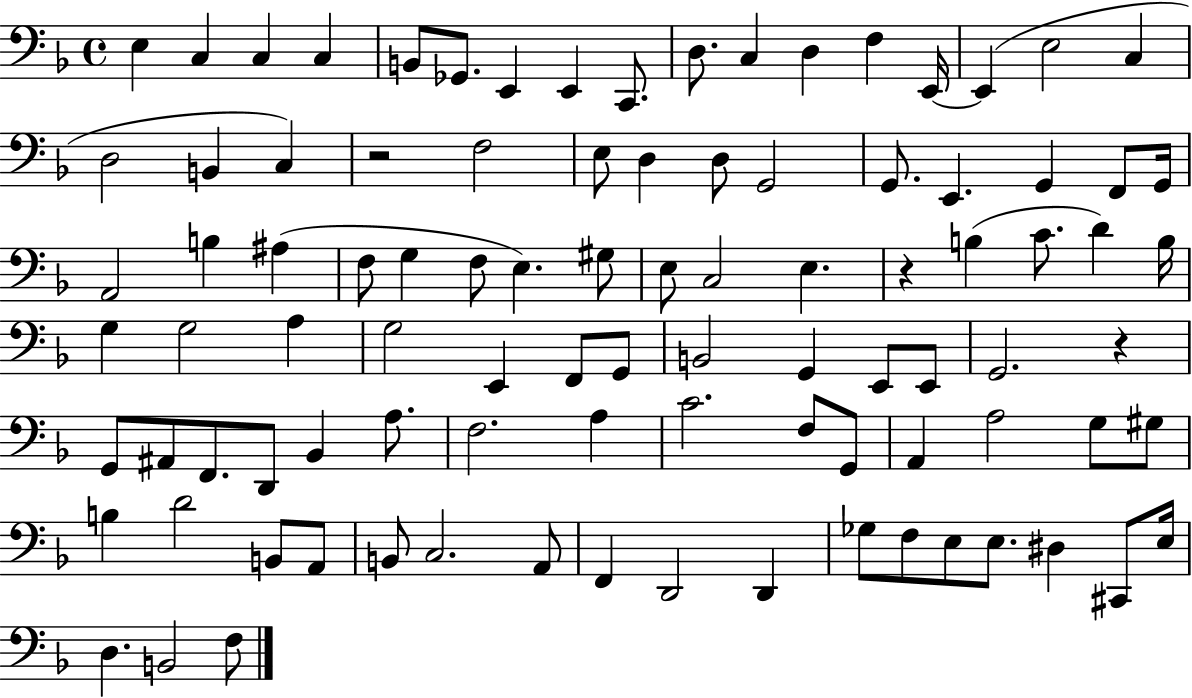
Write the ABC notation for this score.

X:1
T:
M:C
L:1/8
K:F clef=bass
E,2 C,2 C,2 C,2 | =B,, _G,,3/2 E,,2 E,,2 C,,3/2 | D,3/2 C,2 D,2 F,2 E,,/2- | (E,,2 E,4 C,2 |
D,4 =B,,2 C,2) | z4 F,4 | E, D,2 D, G,,4 | G,,3/2 E,,3 G,,2 F,, G,,/2 |
A,,4 =B,2 (^A,2 | F, G,2 F, E,3) ^G, | E, C,4 E,3 | z2 (=B,2 C3/2 D2) =B,/2 |
G,2 G,4 A,2 | G,4 E,,2 F,, G,, | =B,,4 G,,2 E,, E,, | G,,6 z2 |
G,, ^A,, F,,3/2 D,, B,,2 =A,3/2 | F,6 A,2 | C6 F, G,, | A,,2 A,4 G, ^G, |
=B,2 D4 =B,, A,, | =B,, C,6 A,, | F,,2 D,,4 D,,2 | _G, F, E, E,3/2 ^D,2 ^C,, E,/2 |
D,3 =B,,4 F, |]